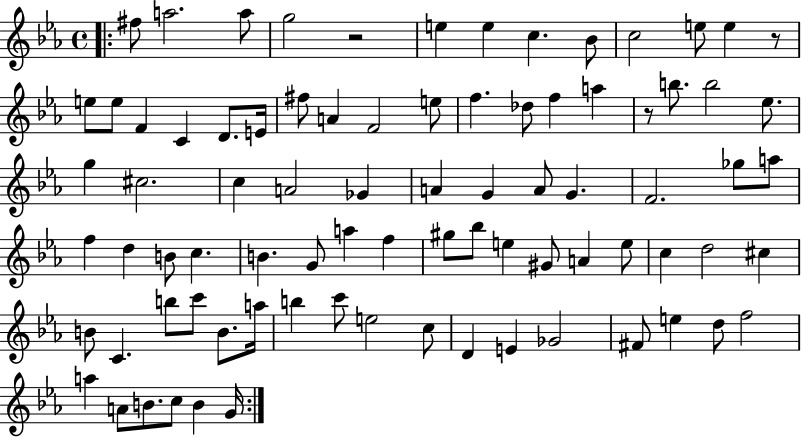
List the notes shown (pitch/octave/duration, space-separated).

F#5/e A5/h. A5/e G5/h R/h E5/q E5/q C5/q. Bb4/e C5/h E5/e E5/q R/e E5/e E5/e F4/q C4/q D4/e. E4/s F#5/e A4/q F4/h E5/e F5/q. Db5/e F5/q A5/q R/e B5/e. B5/h Eb5/e. G5/q C#5/h. C5/q A4/h Gb4/q A4/q G4/q A4/e G4/q. F4/h. Gb5/e A5/e F5/q D5/q B4/e C5/q. B4/q. G4/e A5/q F5/q G#5/e Bb5/e E5/q G#4/e A4/q E5/e C5/q D5/h C#5/q B4/e C4/q. B5/e C6/e B4/e. A5/s B5/q C6/e E5/h C5/e D4/q E4/q Gb4/h F#4/e E5/q D5/e F5/h A5/q A4/e B4/e. C5/e B4/q G4/s